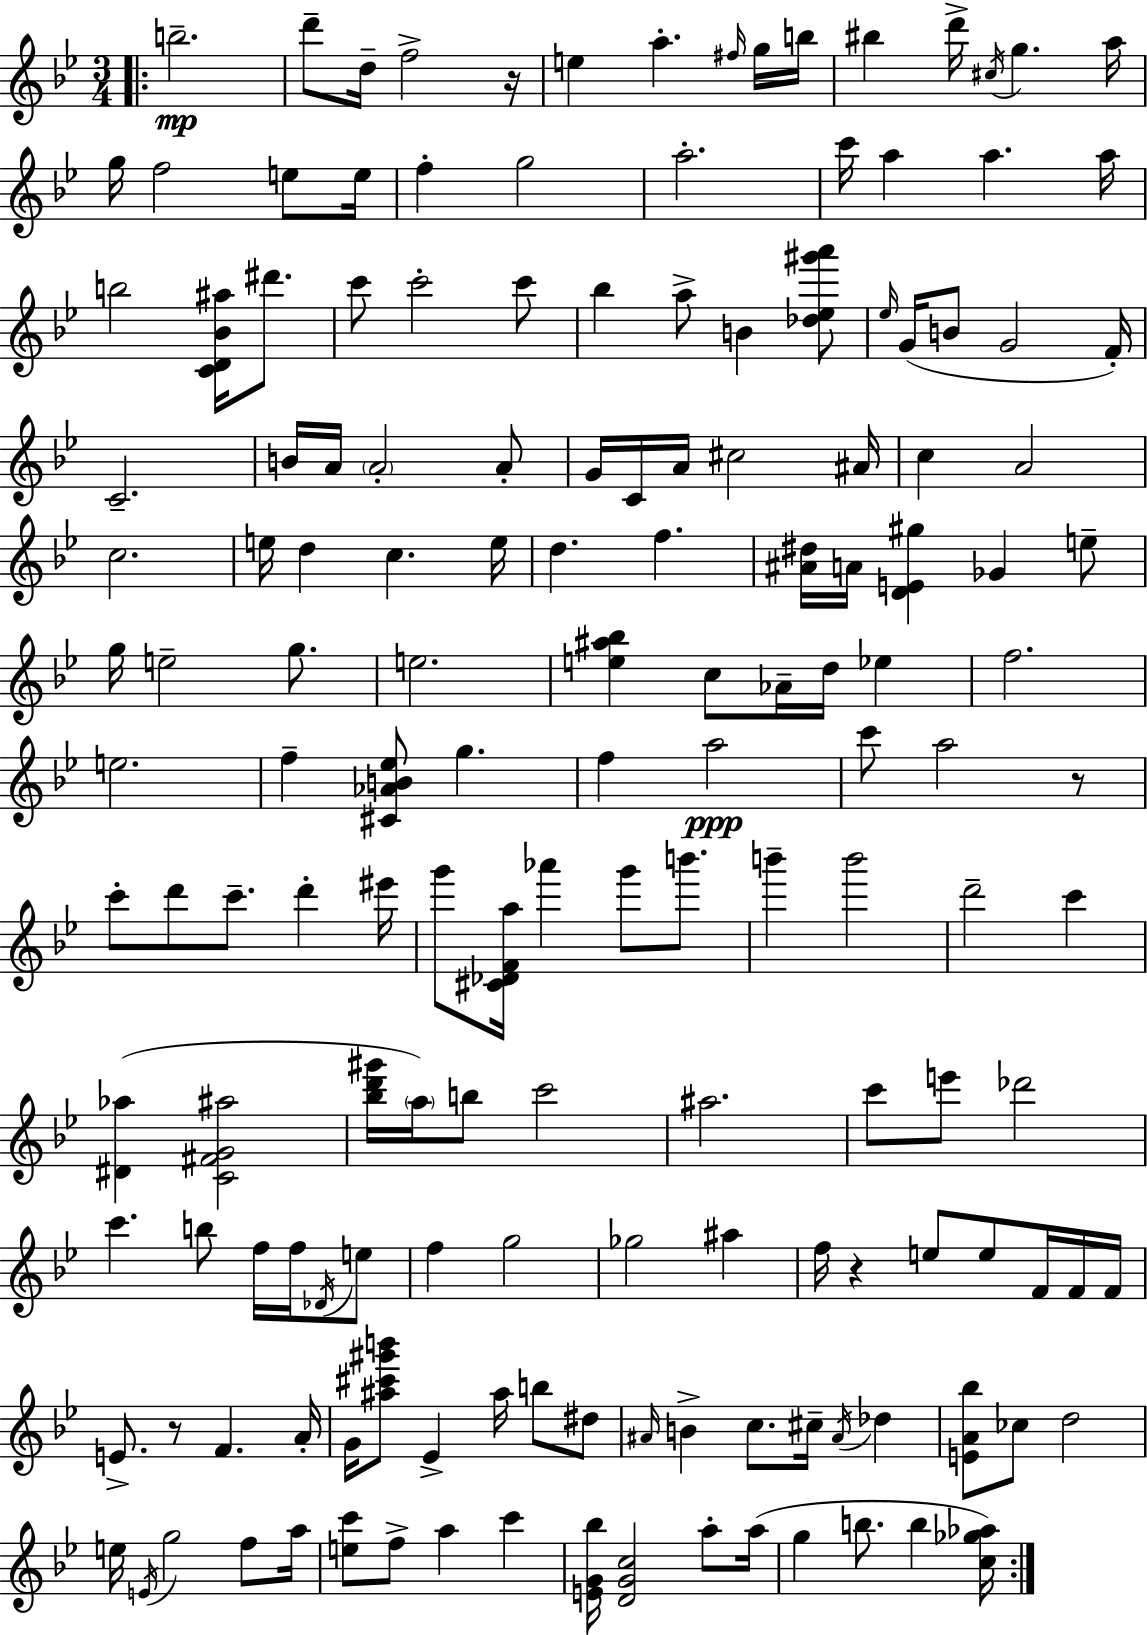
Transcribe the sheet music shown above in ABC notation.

X:1
T:
M:3/4
L:1/8
K:Gm
|: !mp!!tenuto!=b6 | !tenuto!d' !tenuto!d/2 !accent!f4 z/2 | =e2 .a3 {^f/2} g/2 =b/2 | ^b2 !accent!d'/2 {/^c/2} g3 a/2 |
g/2 f4 =e =e/2 | .f2 g4 | .a6 | c'/2 a2 a3 a/2 |
=b4 [CD_B^a]/2 ^d'3/2 | c' .c'4 c' | b2 !accent!a =B2 [_de^g'a'] | {e/2} (G/2 =B G4 .F/2) |
!tenuto!C6 | =B/2 A/2 .A4 .A | G/2 C/2 A/2 ^c4 ^A/2 | c2 A4 |
c6 | =e/2 d2 c3 =e/2 | d3 f3 | [^A^d]/2 =A/2 [=D=E^g]2 _G2 !tenuto!=e |
g/2 !tenuto!=e4 g3/2 | =e6 | [=e^ab]2 c !tenuto!_A/2 d/2 _e2 | f6 |
=e6 | !tenuto!f2 [^C_A=Be] g3 | f2 !ppp!a4 | c' a4 z |
.c' d' !tenuto!c'3/2 .d'2 ^e'/2 | g' [^C_DFa]/2 _a'2 g' =b'3/2 | !tenuto!=b'2 =b'4 | !tenuto!d'4 c'2 |
([^D_a]2 [C^FG^a]4 | [bd'^g']/2 a/2) =b c'4 | ^a6 | c' =e' _d'4 |
c'3 =b f/2 f/2 {/_D/2} =e | f2 g4 | _g4 ^a2 | f/2 z2 =e =e F/2 F/2 F/2 |
!accent!=E3/2 z F3 .A/2 | G/2 [^a^c'^g'=b'] !accent!E2 ^a/2 =b ^d | {^A/2} !accent!=B2 c3/2 !tenuto!^c/2 {/^A/2} _d2 | [=EAb] _c d4 |
=e/2 {/=E/2} g4 f a/2 | [=ec'] !accent!f a2 c'2 | [=EGb]/2 [DGc]4 .a (a/2 | g2 =b3/2 =b2 [c_g_a]/2) :|